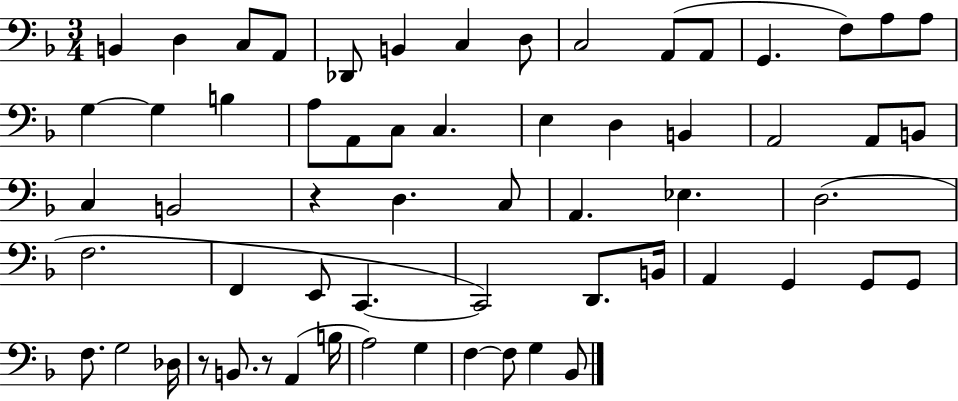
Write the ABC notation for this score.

X:1
T:
M:3/4
L:1/8
K:F clef=bass
=B,,2 D,2 C, A,, | _D,, =B,,2 C,2 =D, | C,4 (A,, A,, | G,,3 F,) A, A, |
G,2- G,2 =B,2 | A, A,, C, C,3 | E,2 D,2 =B,,2 | A,,4 A,, =B,, |
C,2 =B,,4 | z2 D,3 C, | A,,3 _E,3 | (D,6 |
F,6 | F,,2 E,, C,,3- | C,,4) D,,3/2 =B,,/2 | A,,2 G,,2 G,, G,, |
F,3/2 G,4 _D,/2 | z =B,,3/2 z (A,,2 =B,/2 | A,4) G,2 | F,2- F, G,2 B,, |]